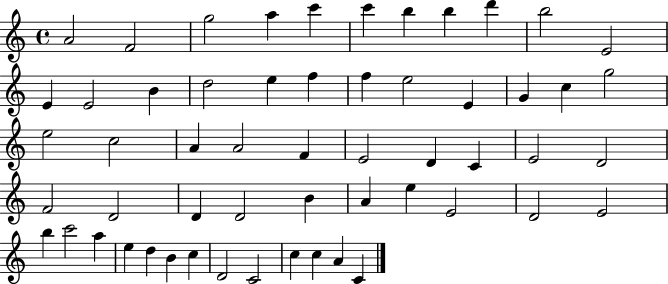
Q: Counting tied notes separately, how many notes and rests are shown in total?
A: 56